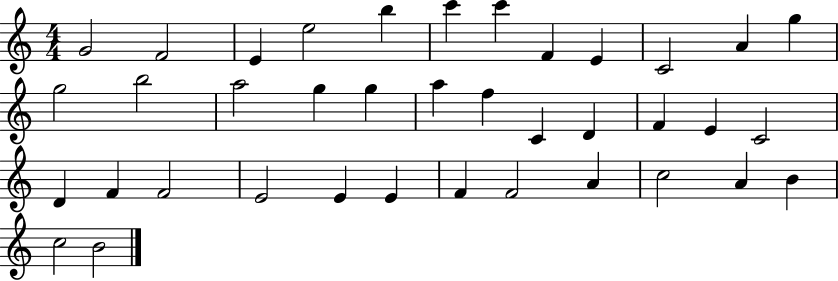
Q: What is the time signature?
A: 4/4